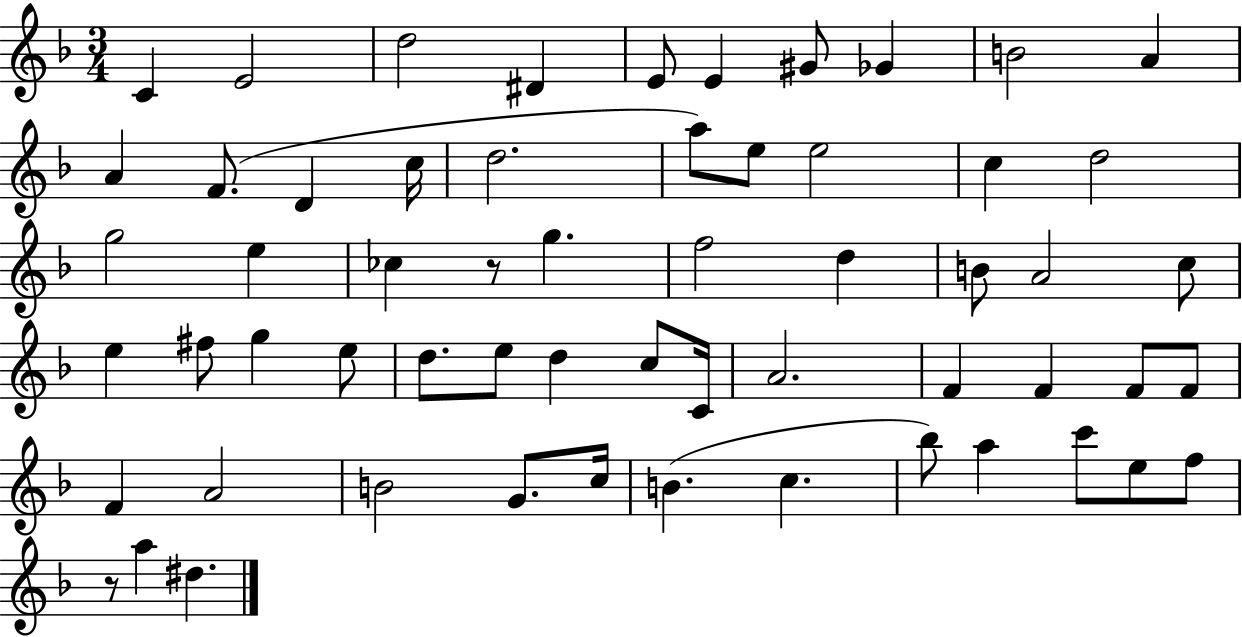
X:1
T:
M:3/4
L:1/8
K:F
C2 E4 | d4 ^D2 | E E2 ^G _G2 | =B4 A2 |
A2 (F3/2 D2 c/2 | d6 | a) e e4 | c2 d4 |
g4 e2 | _c2 z g3 | f4 d2 | =B A4 c |
e2 ^f g2 e | d3/2 e d2 c C/2 | A6 | F2 F2 F F |
F2 A4 | =B4 G3/2 c/2 | (=B3 c3 | b) a2 c' e f |
z a2 ^d3 |]